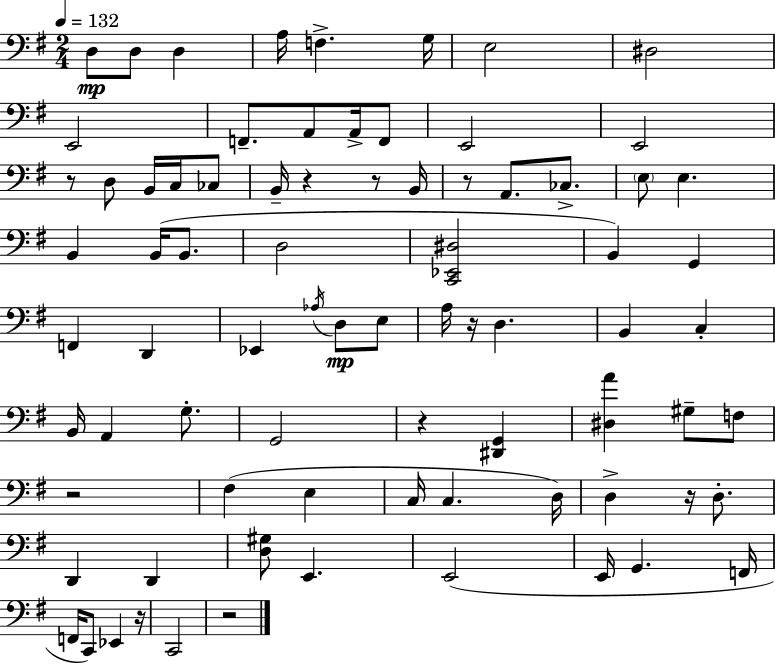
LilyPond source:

{
  \clef bass
  \numericTimeSignature
  \time 2/4
  \key e \minor
  \tempo 4 = 132
  d8\mp d8 d4 | a16 f4.-> g16 | e2 | dis2 | \break e,2 | f,8.-- a,8 a,16-> f,8 | e,2 | e,2 | \break r8 d8 b,16 c16 ces8 | b,16-- r4 r8 b,16 | r8 a,8. ces8.-> | \parenthesize e8 e4. | \break b,4 b,16( b,8. | d2 | <c, ees, dis>2 | b,4) g,4 | \break f,4 d,4 | ees,4 \acciaccatura { aes16 }\mp d8 e8 | a16 r16 d4. | b,4 c4-. | \break b,16 a,4 g8.-. | g,2 | r4 <dis, g,>4 | <dis a'>4 gis8-- f8 | \break r2 | fis4( e4 | c16 c4. d16) | d4-> r16 d8.-. | \break d,4 d,4 | <d gis>8 e,4. | e,2( | e,16 g,4. f,16 | \break f,16 c,8) ees,4 r16 | c,2 | r2 | \bar "|."
}